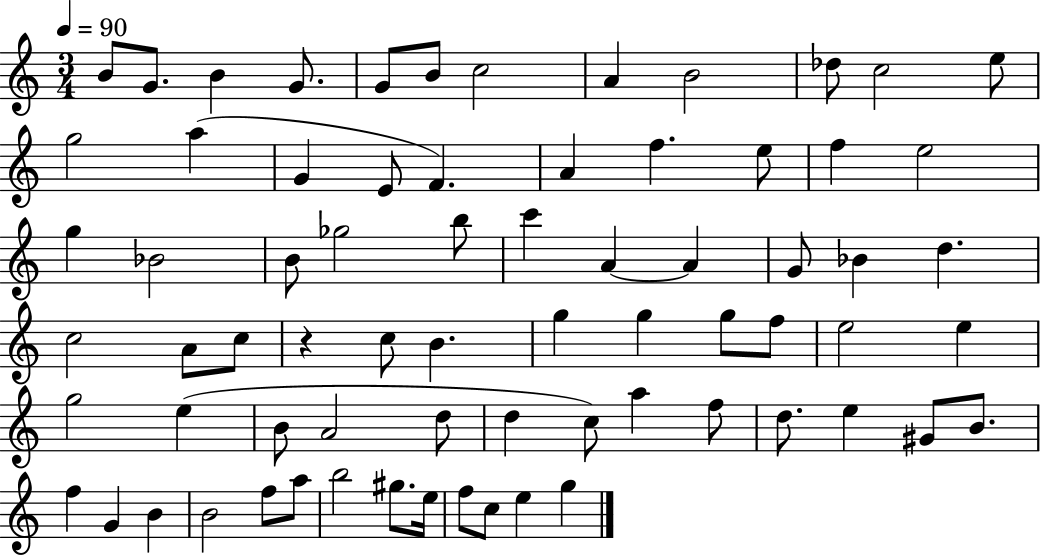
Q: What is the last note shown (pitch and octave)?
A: G5